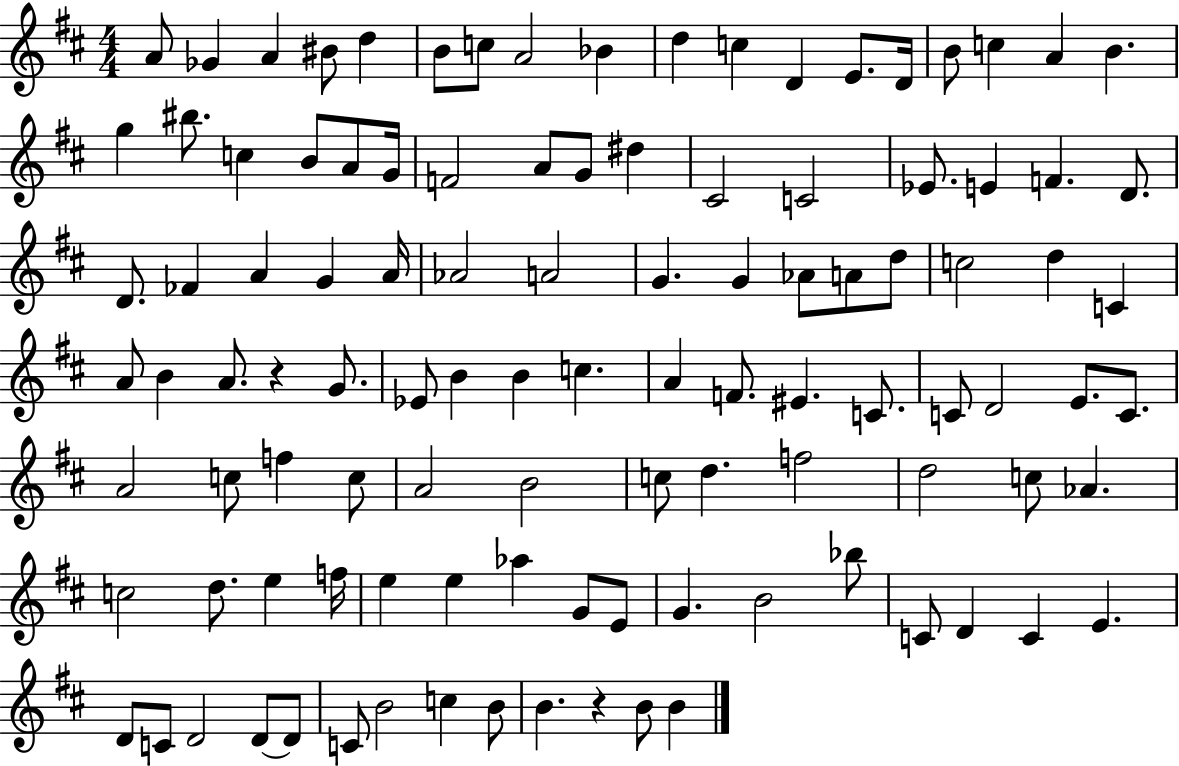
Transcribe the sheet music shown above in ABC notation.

X:1
T:
M:4/4
L:1/8
K:D
A _G2 A2 ^B d2 | B =c A4 _B2 | d2 =c2 D2 E3/2 D/2 | B =c2 A2 B3 |
g2 ^b3/2 =c2 =B A G/2 | =F4 A G ^d2 | C4 =C4 | _E3/2 =E2 =F3 D3/2 |
D3/2 _F2 A2 G2 A/2 | _A4 =A4 | G3 G2 _A =A d | =c4 d2 =C2 |
A B2 A3/2 z2 G3/2 | _E B2 B2 =c3 | A2 =F3/2 ^E3 =C3/2 | =C D4 E3/2 =C3/2 |
A4 =c =f2 =c | A4 B4 | =c d3 =f4 | d4 =c _A3 |
=c4 d3/2 e2 =f/2 | e2 e2 _a2 G E | G3 B4 _b | =C D2 =C2 E3 |
D =C D4 D- D | =C B4 =c2 B | B3 z2 B B2 |]